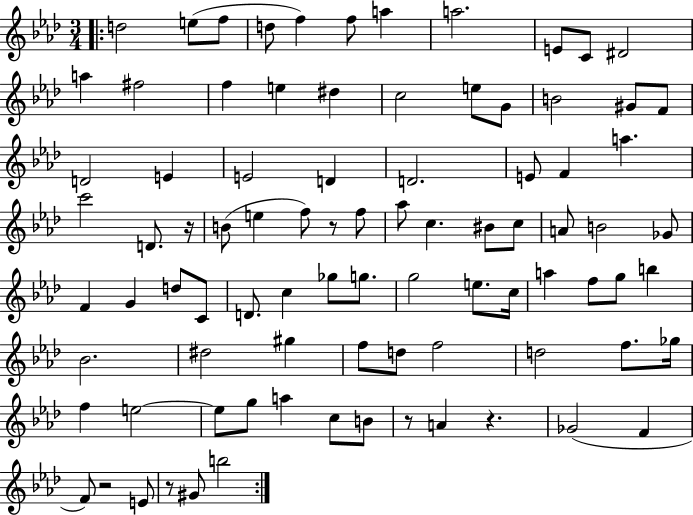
{
  \clef treble
  \numericTimeSignature
  \time 3/4
  \key aes \major
  \repeat volta 2 { \bar ".|:" d''2 e''8( f''8 | d''8 f''4) f''8 a''4 | a''2. | e'8 c'8 dis'2 | \break a''4 fis''2 | f''4 e''4 dis''4 | c''2 e''8 g'8 | b'2 gis'8 f'8 | \break d'2 e'4 | e'2 d'4 | d'2. | e'8 f'4 a''4. | \break c'''2 d'8. r16 | b'8( e''4 f''8) r8 f''8 | aes''8 c''4. bis'8 c''8 | a'8 b'2 ges'8 | \break f'4 g'4 d''8 c'8 | d'8. c''4 ges''8 g''8. | g''2 e''8. c''16 | a''4 f''8 g''8 b''4 | \break bes'2. | dis''2 gis''4 | f''8 d''8 f''2 | d''2 f''8. ges''16 | \break f''4 e''2~ | e''8 g''8 a''4 c''8 b'8 | r8 a'4 r4. | ges'2( f'4 | \break f'8) r2 e'8 | r8 gis'8 b''2 | }
}